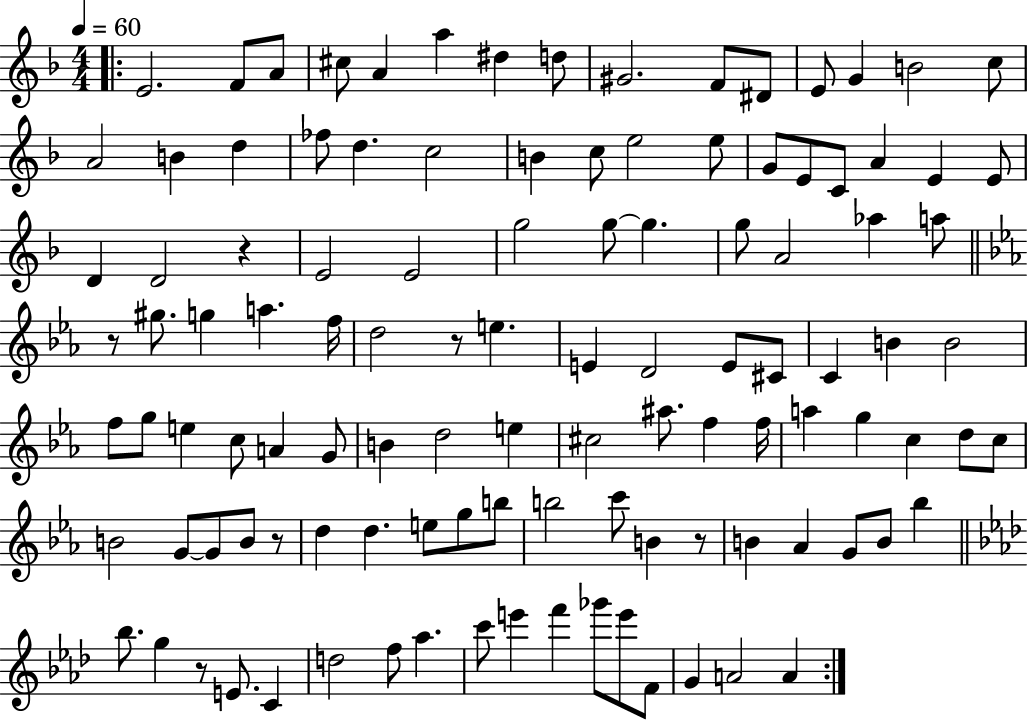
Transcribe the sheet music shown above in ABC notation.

X:1
T:
M:4/4
L:1/8
Q:1/4=60
K:F
|: E6 F A | ^c A2 a2 ^d2 =d | ^G6 F ^D | E G2 =B4 c |
A4 =B2 d2 | _f d3 c4 | =B2 c e4 e | G E C A2 E2 E |
D2 D4 z2 | E4 E4 | g4 g- g3 | g A4 _a2 =a ||
K:Eb
z ^g3/2 =g2 =a3 f/2 | d4 z =e3 | =E2 D4 =E ^C | C2 =B2 =B4 |
f g =e2 c =A2 G | =B2 d4 =e2 | ^c4 ^a3/2 f2 f/2 | =a2 g2 c2 d c |
=B4 G- G =B z | d2 d3 =e g =b | =b4 c' =B2 z | =B2 A2 G =B _b2 ||
K:Ab
b3/2 g2 z =E3/2 C2 | =d4 f a3 | c' =e'2 f'2 _g' =e' F | G2 =A4 =A2 :|